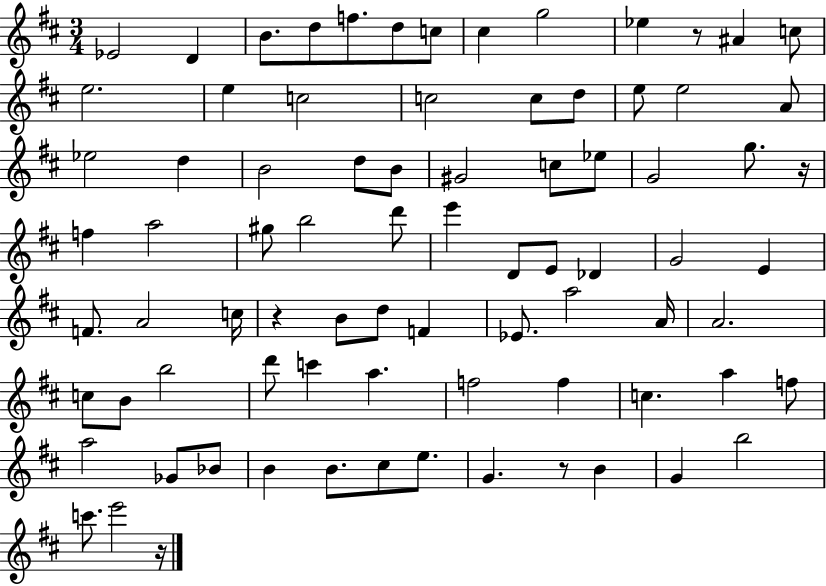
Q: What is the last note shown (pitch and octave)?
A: E6